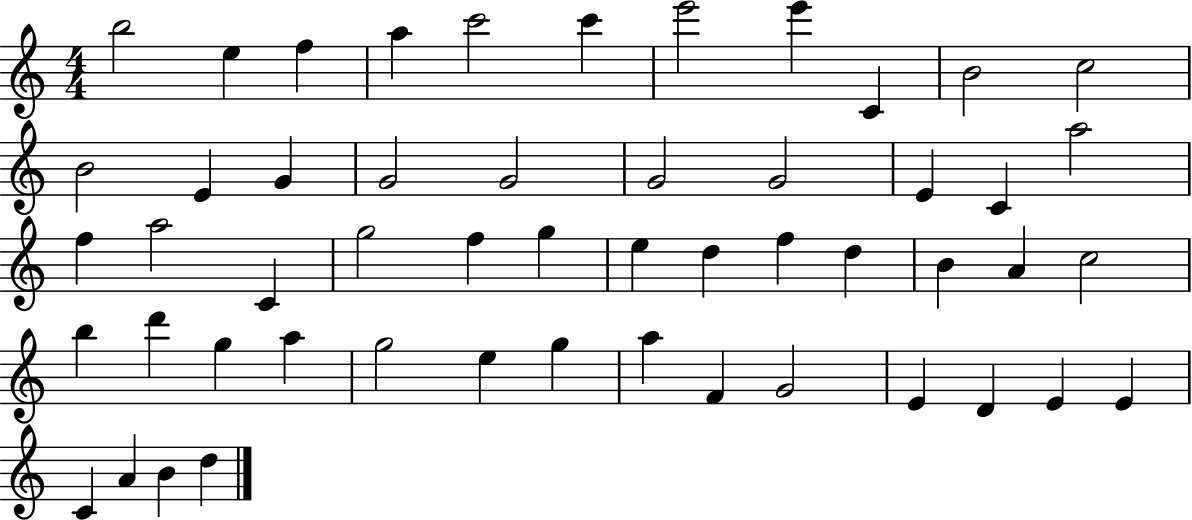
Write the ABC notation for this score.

X:1
T:
M:4/4
L:1/8
K:C
b4 e2 f2 | a2 c'4 c'2 | e'4 e'2 C2 | B4 c4 |
B4 E2 G2 | G4 G4 | G4 G4 | E2 C2 a4 |
f2 a4 C2 | g4 f2 g2 | e2 d2 f2 d2 | B2 A2 c4 |
b2 d'2 g2 a2 | g4 e2 g2 | a2 F2 G4 | E2 D2 E2 E2 |
C2 A2 B2 d2 |]